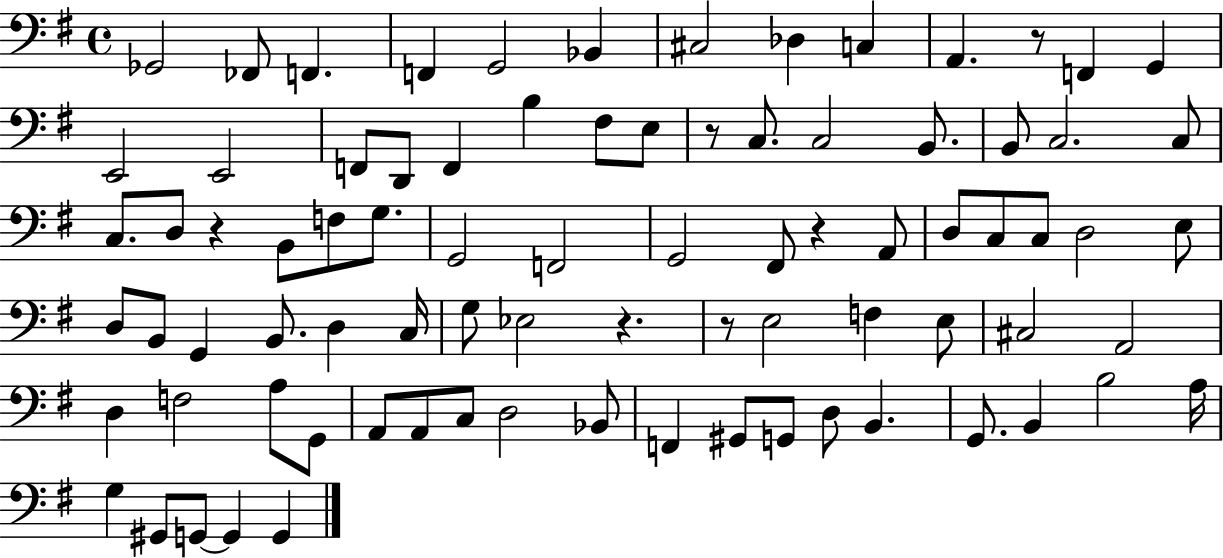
X:1
T:
M:C
L:1/8
K:G clef=bass
_G,,4 _F,, =F,,3 | =F,,2 G,,4 _B,,2 | ^C,4 _D,2 =C,2 | A,,3 z =F,,2 G,,2 |
E,,4 E,,4 | =F,, D,, =F,,2 B,2 ^F, E, | z C,3/2 C,4 B,,3/2 | B,, C,6 C, |
C,3/2 D, z2 B,, =F, G,3/2 | G,,4 =F,,4 | G,,4 F,, z2 A,, | D, C, C, D,4 E, |
D, B,, G,,2 B,,3/2 D,2 C,/2 | G, _E,4 z3 | z E,4 =F,2 E, | ^C,4 A,,4 |
D,2 =F,4 A, G,, | A,, A,, C, D,4 _B,, | =F,,2 ^G,, =G,, D, B,,3 | G,,3/2 B,,2 B,4 A,/2 |
G,2 ^G,, =G,,- =G,,2 =G,,2 |]